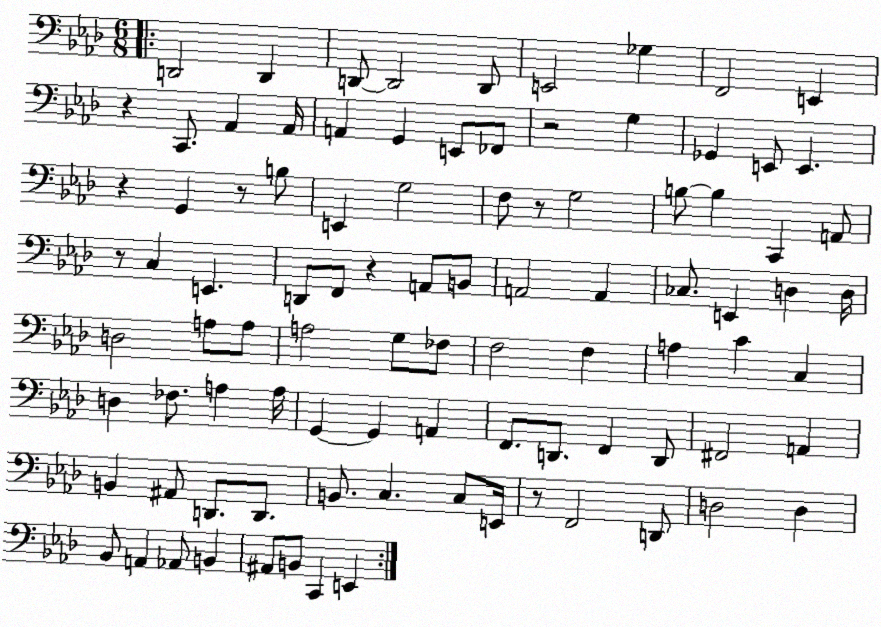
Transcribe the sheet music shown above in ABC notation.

X:1
T:
M:6/8
L:1/8
K:Ab clef=bass
|: =D,,4 =D,,2 | =D,,- =D,,4 =D,, | =E,,4 _G,2 | F,,4 =E,,2 |
z2 C,,3/2 A,,2 A,,/2 | =A,,2 G,,2 =E,, _F,, | z4 G,2 | _G,,2 =E,, =E,,3 |
z2 G,,2 z =B, | =E,,2 G,4 | F, z G,4 | =B,- =B,2 C,,2 =A,, |
z C,2 =E,,3 | =D,, F,, z2 =A,, =B,, | =A,,4 =A,,2 | _C,3/2 =E,,2 =D,2 =D,/2 |
=D,4 =A, =A, | =A,4 G, _F, | F,4 F,2 | =A,2 C2 C,2 |
=D,2 _F,3/2 =A,2 =A,/2 | G,,2- G,,2 =A,,2 | F,,3/2 =D,,3/2 F,,2 =D,, | ^F,,4 =A,,2 |
=B,,2 ^A,, =D,,3/2 =D,,3/2 | =B,,3/2 C,3 C, =E,,/2 | z F,,4 =D,, | =D,4 =D,2 |
B,, =A,,2 _A,, =B,,2 | ^A,, =B,, C,,2 =E,,2 :|